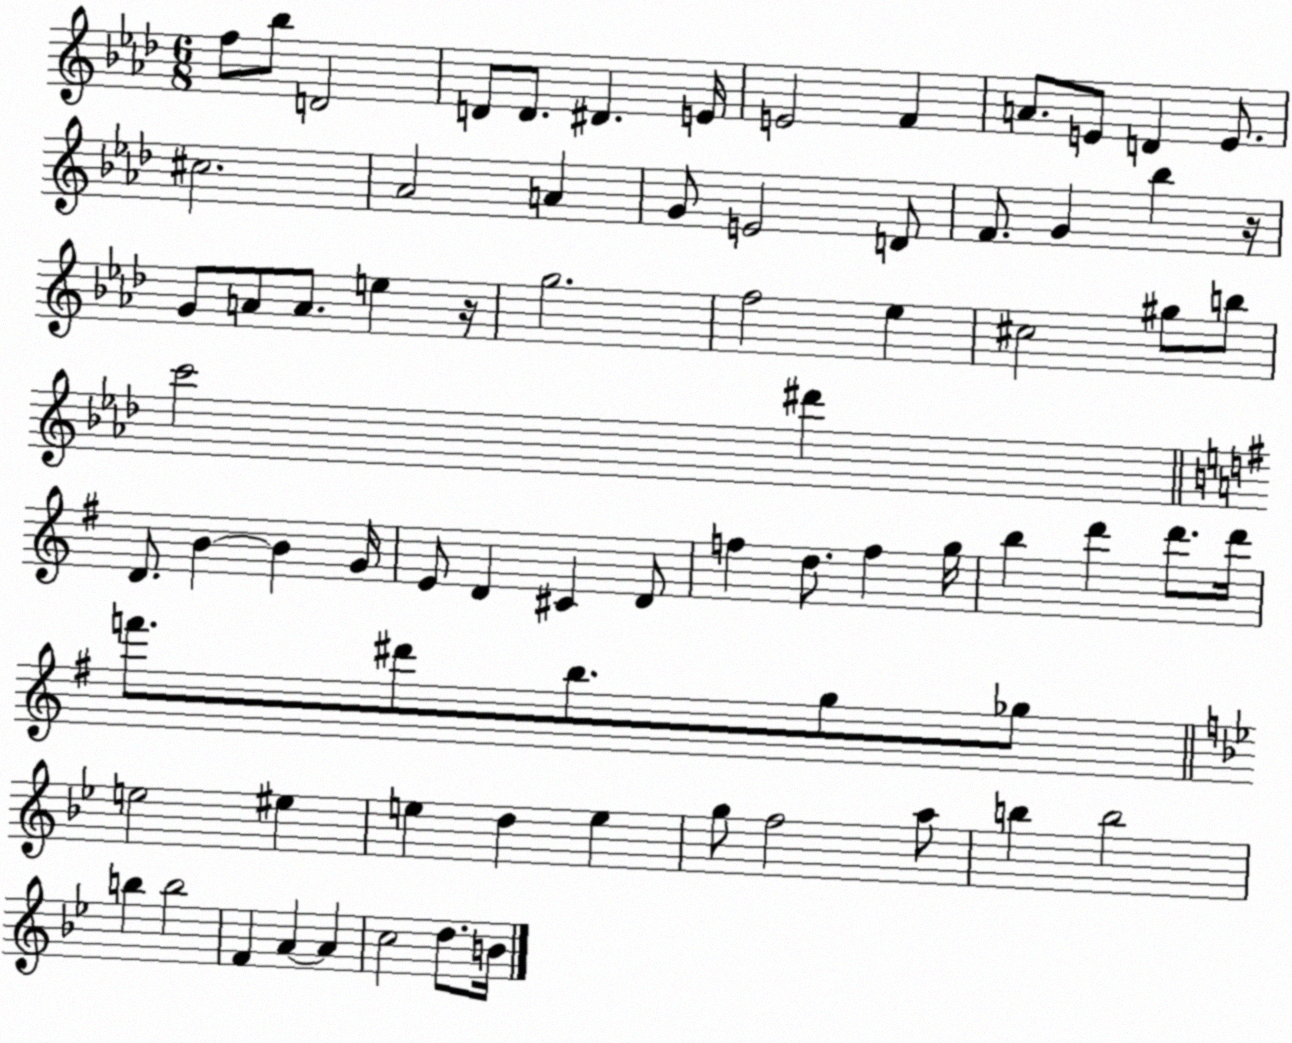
X:1
T:
M:6/8
L:1/8
K:Ab
f b =D4 | =D =D3/2 ^D3 =E/2 | =E4 F2 | =A3/2 =E =D2 =E3/2 |
^c6 | A4 =A2 | G =E4 =D | F3/2 G2 b2 z/2 |
G =A =A3/2 =e2 z/2 | g6 | f4 e2 | ^c4 ^g =b |
c'4 ^d'2 ||
K:G
D3/2 B2- B2 G/2 | E D2 ^C2 D | =f2 d3/2 =f2 g/2 | b2 d'2 d'3/2 d'/2 |
=f'3/2 ^d' b3/2 g _g ||
K:Bb
=e4 ^e2 | =e2 d2 =e2 | g f4 a | =b2 =b4 |
=b2 =b4 | F2 A2- A2 | c4 d3/2 =B/2 |]